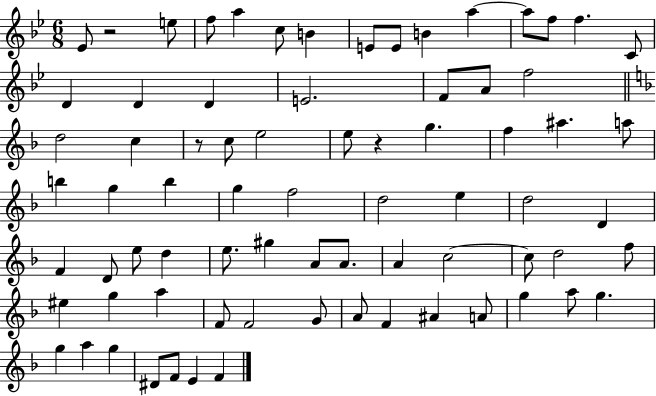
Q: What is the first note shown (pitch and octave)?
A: Eb4